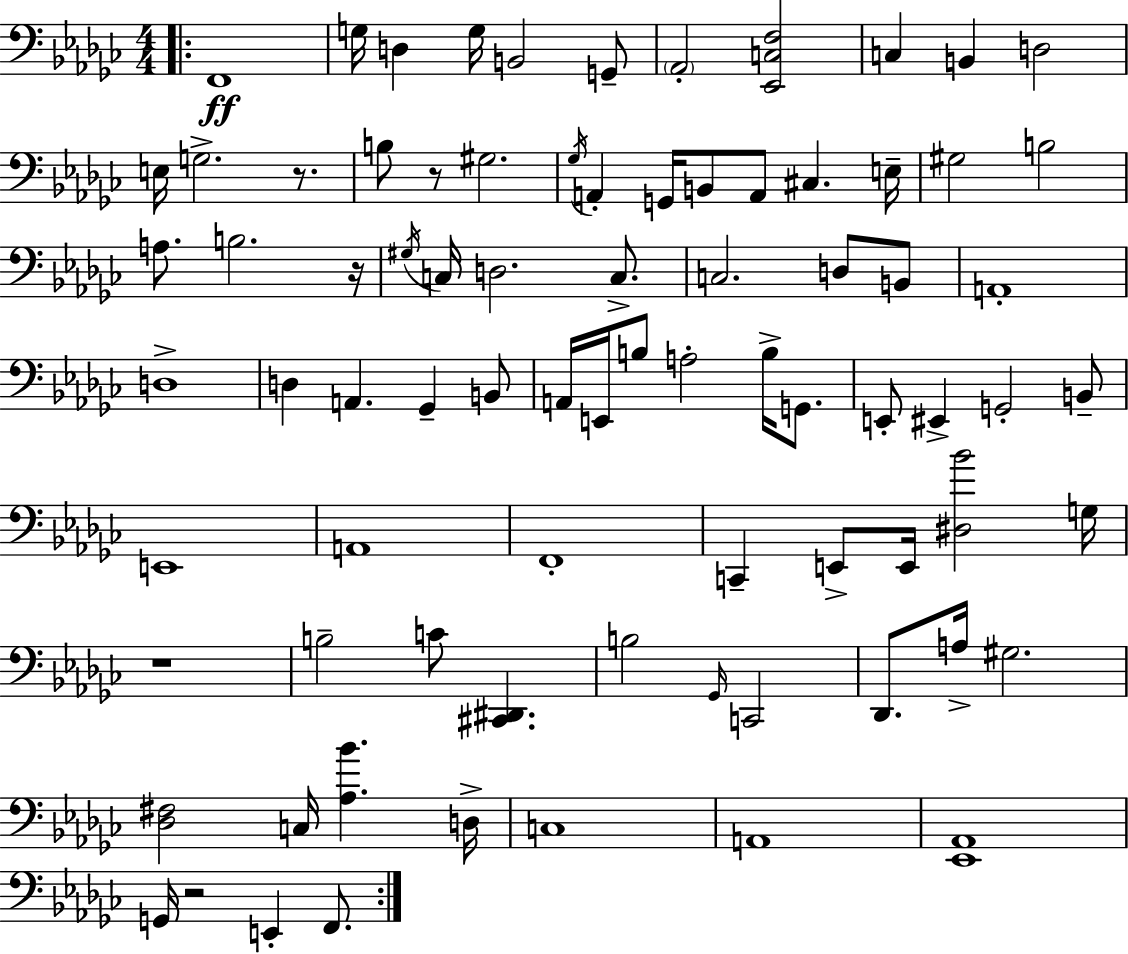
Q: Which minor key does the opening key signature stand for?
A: Eb minor